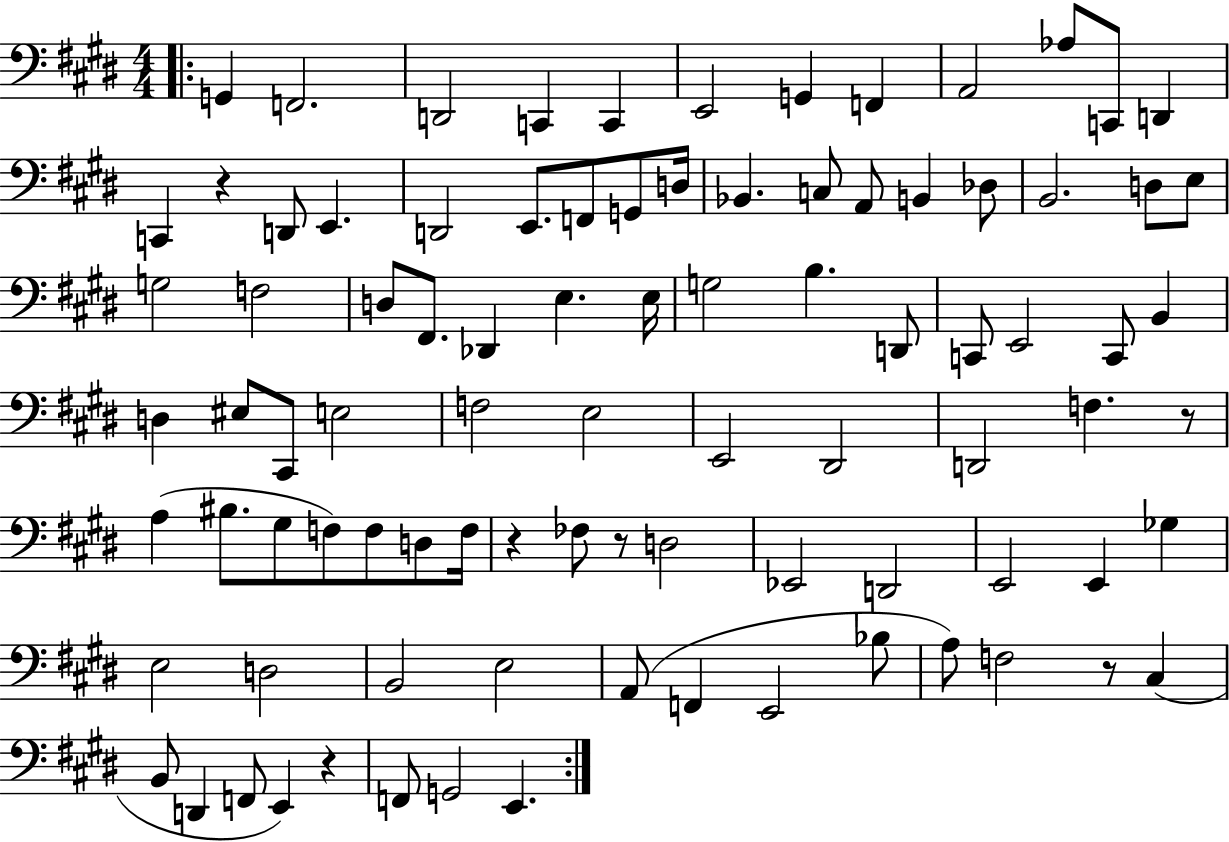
X:1
T:
M:4/4
L:1/8
K:E clef=bass
|: =G,,2 =F,,6 | =D,,4 =C,,2 =C,,2 | E,,4 =G,,2 =F,,2 | A,,4 _A, =C,, =D,,2 |
=C,,2 z2 =D,, E,,3 | =D,,4 E,,3/2 =F,, =G,, =D,/2 | _B,,3 =C, A,, =B,,2 _D, | B,,6 =D, E, |
=G,4 =F,4 | =D, F,,3/2 _D,,2 E,3 E,/2 | =G,4 B,3 =D,, | =C,, E,,4 =C,, B,,2 |
=D,2 ^E, C,, =E,4 | =F,4 E,4 | E,,4 D,,4 | =D,,4 =F,3 z |
(A,2 ^B,3/2 G, =F,) =F, =D, =F,/2 | z2 _F, z =D,4 | _E,,4 =D,,4 | E,,4 E,,2 _G,2 |
E,4 =D,4 | B,,4 E,4 | (A,, =F,,2 E,,4 _B, | A,) =F,4 z (C,2 |
B,, =D,,2 =F,, E,,2) z2 | =F,, =G,,4 E,,3 :|